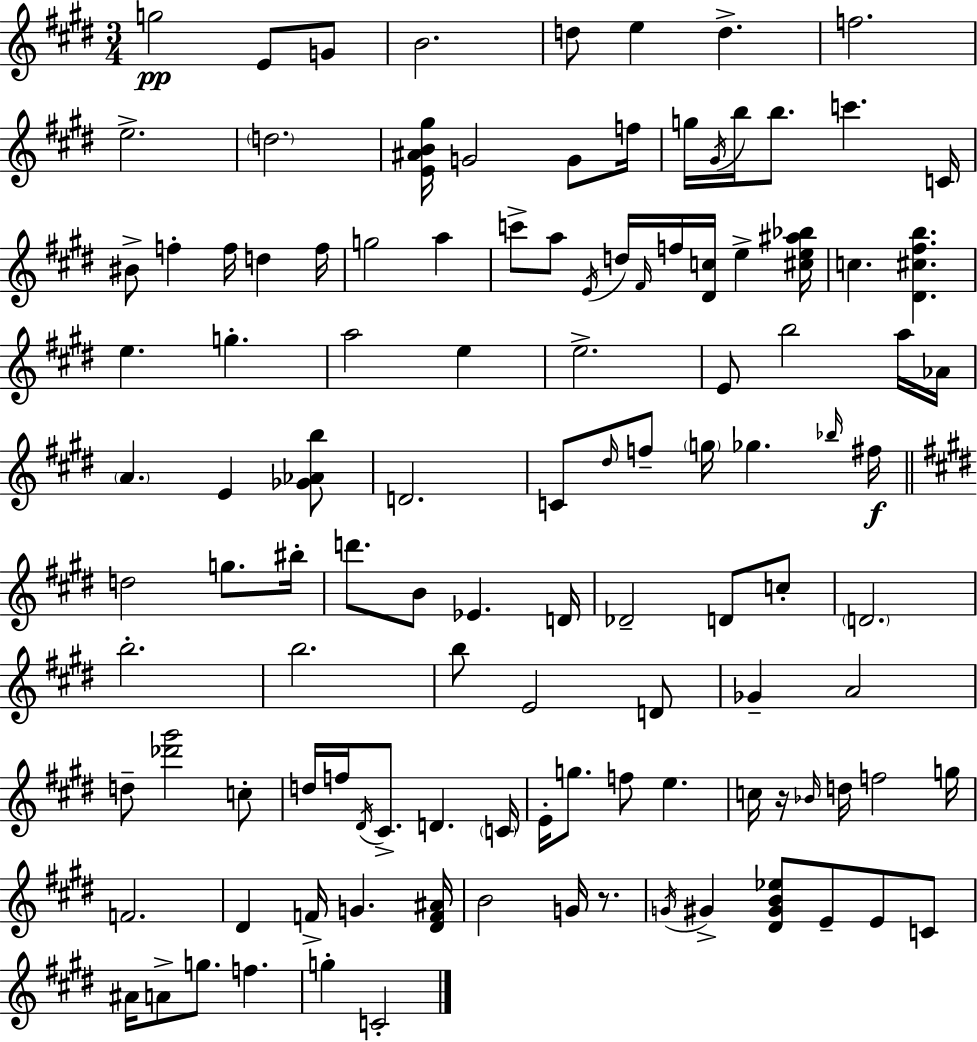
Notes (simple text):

G5/h E4/e G4/e B4/h. D5/e E5/q D5/q. F5/h. E5/h. D5/h. [E4,A#4,B4,G#5]/s G4/h G4/e F5/s G5/s {G#4/s} B5/s B5/e. C6/q. C4/s B#4/e F5/q F5/s D5/q F5/s G5/h A5/q C6/e A5/e {E4/s} D5/s {F#4/s} F5/s [D#4,C5]/s E5/q [C#5,E5,A#5,Bb5]/s C5/q. [D#4,C#5,F#5,B5]/q. E5/q. G5/q. A5/h E5/q E5/h. E4/e B5/h A5/s Ab4/s A4/q. E4/q [Gb4,Ab4,B5]/e D4/h. C4/e {D#5/s} F5/e G5/s Gb5/q. {Bb5/s} F#5/s D5/h G5/e. B#5/s D6/e. B4/e Eb4/q. D4/s Db4/h D4/e C5/e D4/h. B5/h. B5/h. B5/e E4/h D4/e Gb4/q A4/h D5/e [Db6,G#6]/h C5/e D5/s F5/s {D#4/s} C#4/e. D4/q. C4/s E4/s G5/e. F5/e E5/q. C5/s R/s {Bb4/s} D5/s F5/h G5/s F4/h. D#4/q F4/s G4/q. [D#4,F4,A#4]/s B4/h G4/s R/e. {G4/s} G#4/q [D#4,G#4,B4,Eb5]/e E4/e E4/e C4/e A#4/s A4/e G5/e. F5/q. G5/q C4/h